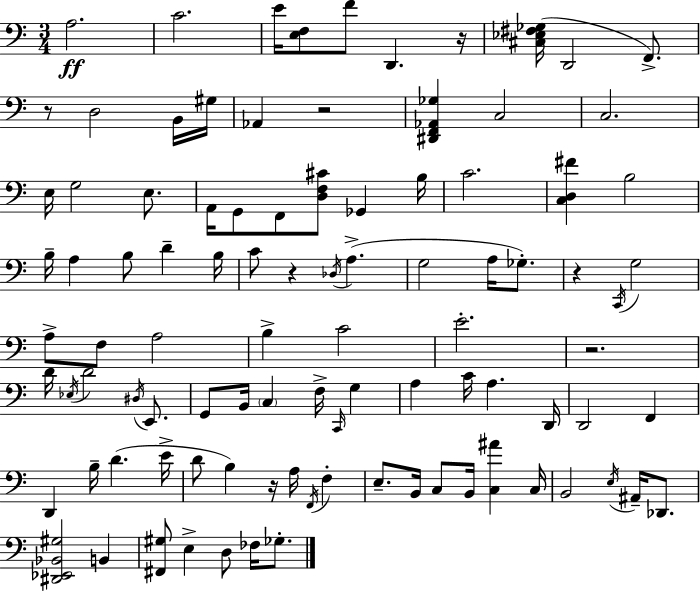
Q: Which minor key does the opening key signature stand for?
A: A minor